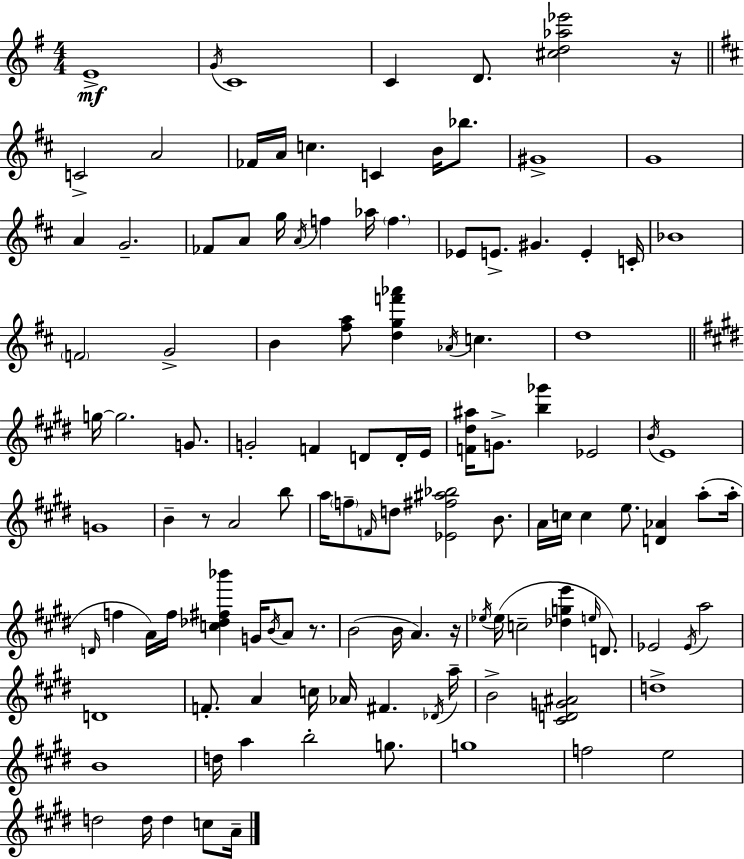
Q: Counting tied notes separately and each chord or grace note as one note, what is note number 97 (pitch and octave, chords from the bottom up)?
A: Db4